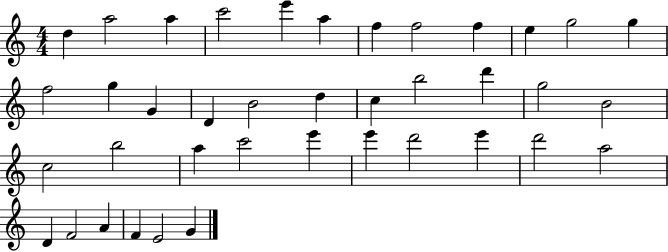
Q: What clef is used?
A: treble